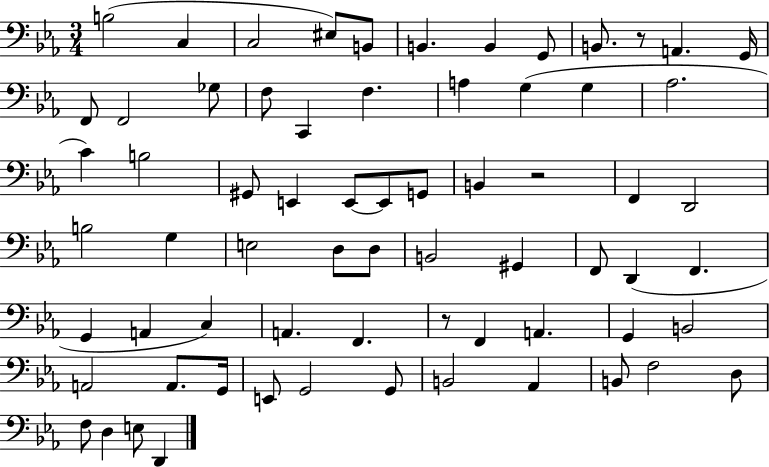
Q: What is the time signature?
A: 3/4